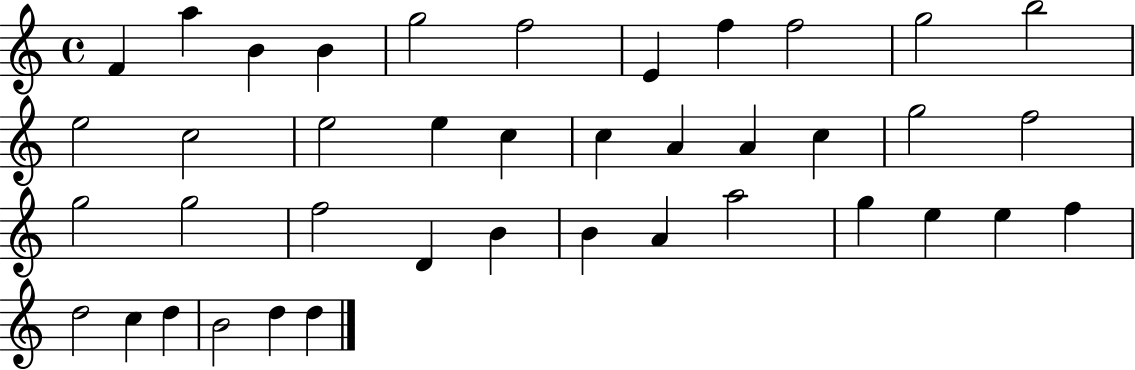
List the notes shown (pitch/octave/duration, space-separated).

F4/q A5/q B4/q B4/q G5/h F5/h E4/q F5/q F5/h G5/h B5/h E5/h C5/h E5/h E5/q C5/q C5/q A4/q A4/q C5/q G5/h F5/h G5/h G5/h F5/h D4/q B4/q B4/q A4/q A5/h G5/q E5/q E5/q F5/q D5/h C5/q D5/q B4/h D5/q D5/q